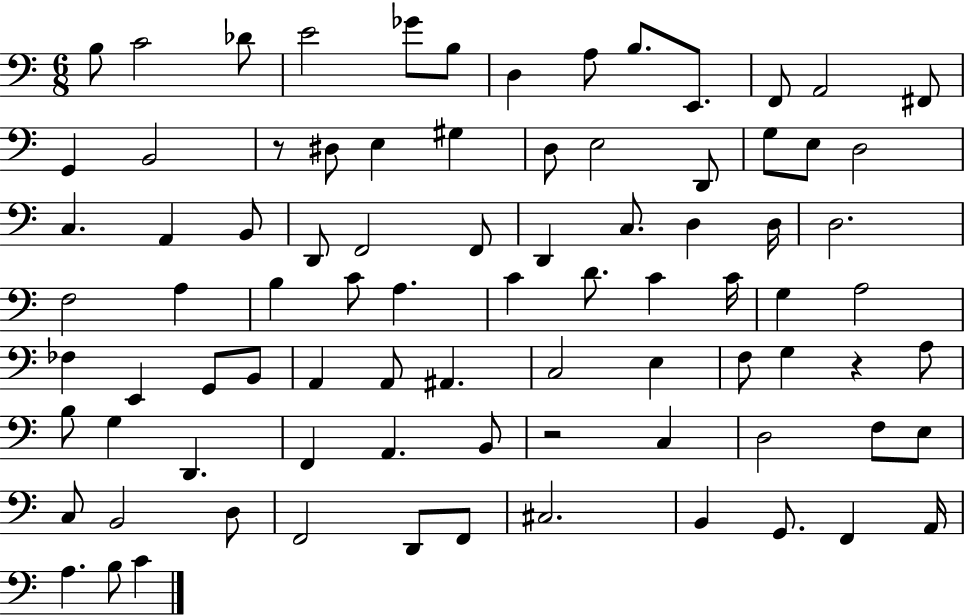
X:1
T:
M:6/8
L:1/8
K:C clef=bass
B, C4 _D | E4 _G B, | D,2 A, B,3/2 E,,3/2 | F,, A,,4 ^F,, |
G,,2 B,,4 | z ^D, E,2 ^G,2 | D, E,4 D,, | G, E, D,4 |
C,3 A,,2 B,, | D,, F,,4 F,, | D,,2 C,3/2 D,2 D,/2 | D,6 |
F,4 A,2 | B,2 C A,3 | C2 D3/2 C2 C/2 | G,2 A,4 |
_F,2 E,,2 G,, B,, | A,,2 A,, ^A,,3 | C,4 E,2 | F, G,2 z2 A, |
B, G,2 D,,3 | F,,2 A,,3 B,, | z4 C,2 | D,4 F, E, |
C, B,,4 D, | F,,4 D,, F,, | ^C,6 | B,,2 G,,3/2 F,,2 A,,/2 |
A,3 B, C2 |]